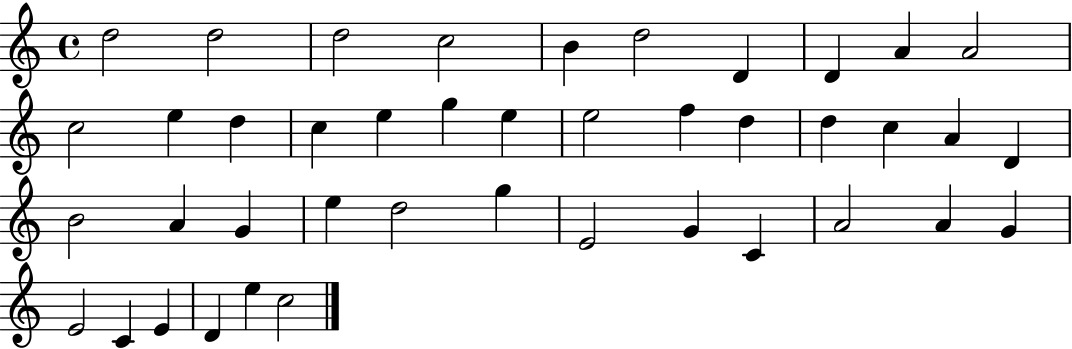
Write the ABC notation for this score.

X:1
T:
M:C
L:1/8
K:C
d4 d4 | d4 c4 | B2 d4 D2 | D2 A2 A4 |
c4 e2 d2 | c2 e2 g2 e2 | e4 f2 d2 | d2 c2 A2 D2 |
B4 A2 G2 | e2 d4 g2 | E4 G2 C2 | A4 A2 G2 |
E4 C2 E2 | D2 e2 c4 |]